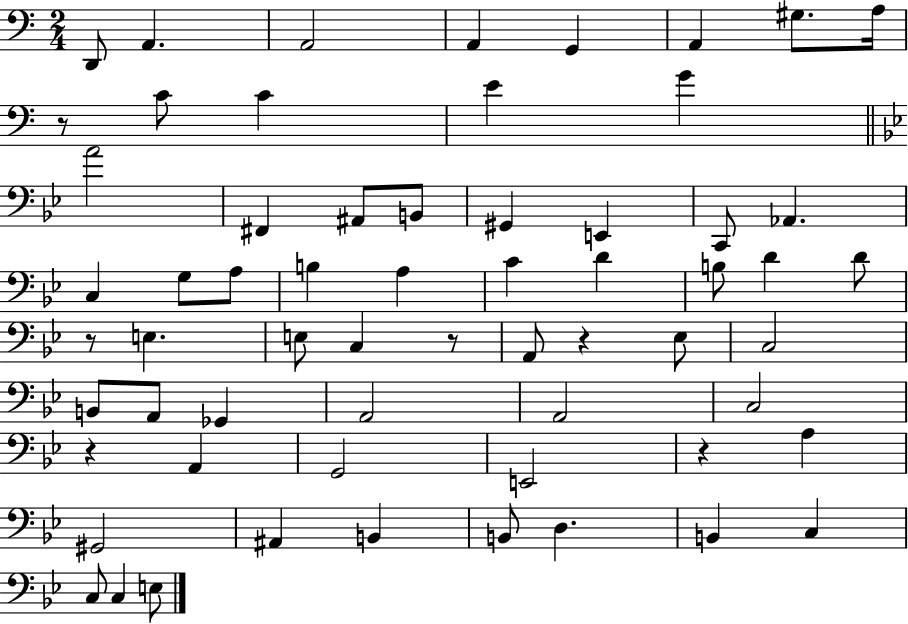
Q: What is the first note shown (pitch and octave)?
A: D2